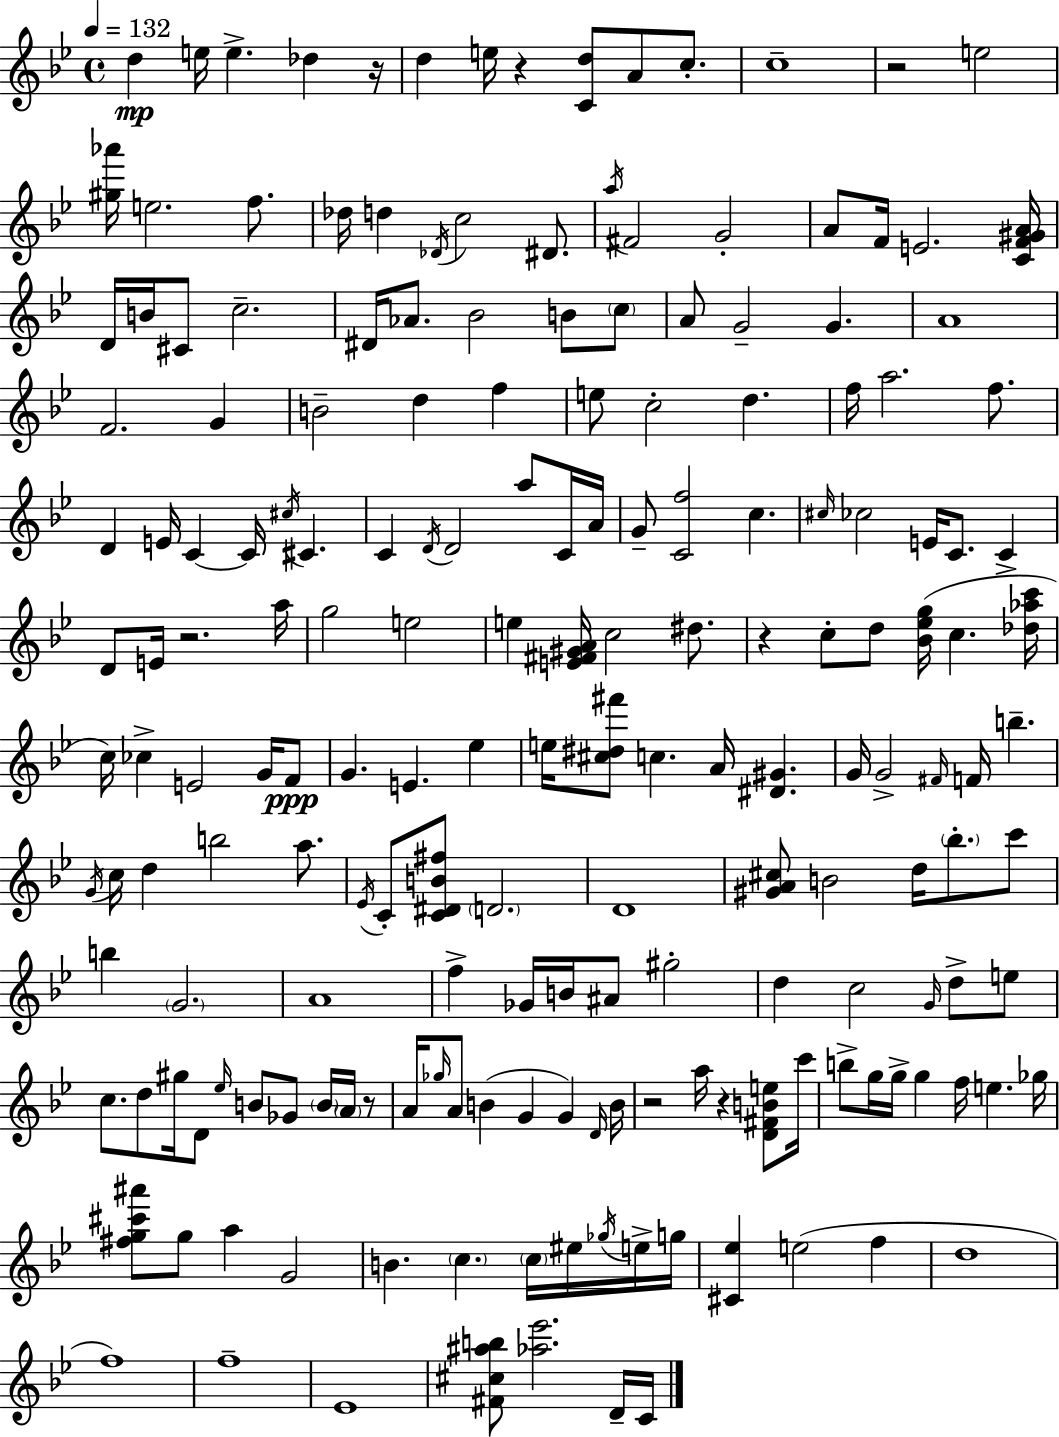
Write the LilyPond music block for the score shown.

{
  \clef treble
  \time 4/4
  \defaultTimeSignature
  \key g \minor
  \tempo 4 = 132
  d''4\mp e''16 e''4.-> des''4 r16 | d''4 e''16 r4 <c' d''>8 a'8 c''8.-. | c''1-- | r2 e''2 | \break <gis'' aes'''>16 e''2. f''8. | des''16 d''4 \acciaccatura { des'16 } c''2 dis'8. | \acciaccatura { a''16 } fis'2 g'2-. | a'8 f'16 e'2. <c' f' gis' a'>16 | \break d'16 b'16 cis'8 c''2.-- | dis'16 aes'8. bes'2 b'8 \parenthesize c''8 | a'8 g'2-- g'4. | a'1 | \break f'2. g'4 | b'2-- d''4 f''4 | e''8 c''2-. d''4. | f''16 a''2. f''8. | \break d'4 e'16 c'4~ c'16 \acciaccatura { cis''16 } cis'4. | c'4 \acciaccatura { d'16 } d'2 a''8 c'16 a'16 | g'8-- <c' f''>2 c''4. | \grace { cis''16 } ces''2 e'16 c'8. c'4-> | \break d'8 e'16 r2. a''16 | g''2 e''2 | e''4 <e' fis' gis' a'>16 c''2 dis''8. | r4 c''8-. d''8 <bes' ees'' g''>16( c''4. <des'' aes'' c'''>16 | \break c''16) ces''4-> e'2 g'16 f'8\ppp | g'4. e'4. ees''4 | e''16 <cis'' dis'' fis'''>8 c''4. a'16 <dis' gis'>4. | g'16 g'2-> \grace { fis'16 } f'16 b''4.-- | \break \acciaccatura { g'16 } c''16 d''4 b''2 a''8. | \acciaccatura { ees'16 } c'8-. <c' dis' b' fis''>8 \parenthesize d'2. | d'1 | <gis' a' cis''>8 b'2 d''16 \parenthesize bes''8.-. c'''8 | \break b''4 \parenthesize g'2. | a'1 | f''4-> ges'16 b'16 ais'8 gis''2-. | d''4 c''2 \grace { g'16 } d''8-> e''8 | \break c''8. d''8 gis''16 d'8 \grace { ees''16 } b'8 ges'8 \parenthesize b'16 \parenthesize a'16 r8 | a'16 \grace { ges''16 } a'8 b'4( g'4 g'4) \grace { d'16 } b'16 | r2 a''16 r4 <d' fis' b' e''>8 c'''16 | b''8-> g''16 g''16-> g''4 f''16 e''4. ges''16 | \break <fis'' g'' cis''' ais'''>8 g''8 a''4 g'2 | b'4. \parenthesize c''4. \parenthesize c''16 eis''16 \acciaccatura { ges''16 } e''16-> g''16 | <cis' ees''>4 e''2( f''4 | d''1 | \break f''1) | f''1-- | ees'1 | <fis' cis'' ais'' b''>8 <aes'' ees'''>2. d'16-- c'16 | \break \bar "|."
}